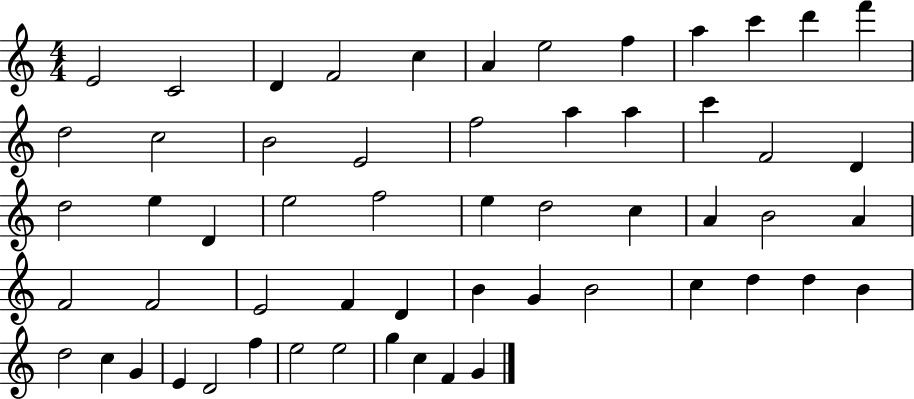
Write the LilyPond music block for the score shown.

{
  \clef treble
  \numericTimeSignature
  \time 4/4
  \key c \major
  e'2 c'2 | d'4 f'2 c''4 | a'4 e''2 f''4 | a''4 c'''4 d'''4 f'''4 | \break d''2 c''2 | b'2 e'2 | f''2 a''4 a''4 | c'''4 f'2 d'4 | \break d''2 e''4 d'4 | e''2 f''2 | e''4 d''2 c''4 | a'4 b'2 a'4 | \break f'2 f'2 | e'2 f'4 d'4 | b'4 g'4 b'2 | c''4 d''4 d''4 b'4 | \break d''2 c''4 g'4 | e'4 d'2 f''4 | e''2 e''2 | g''4 c''4 f'4 g'4 | \break \bar "|."
}